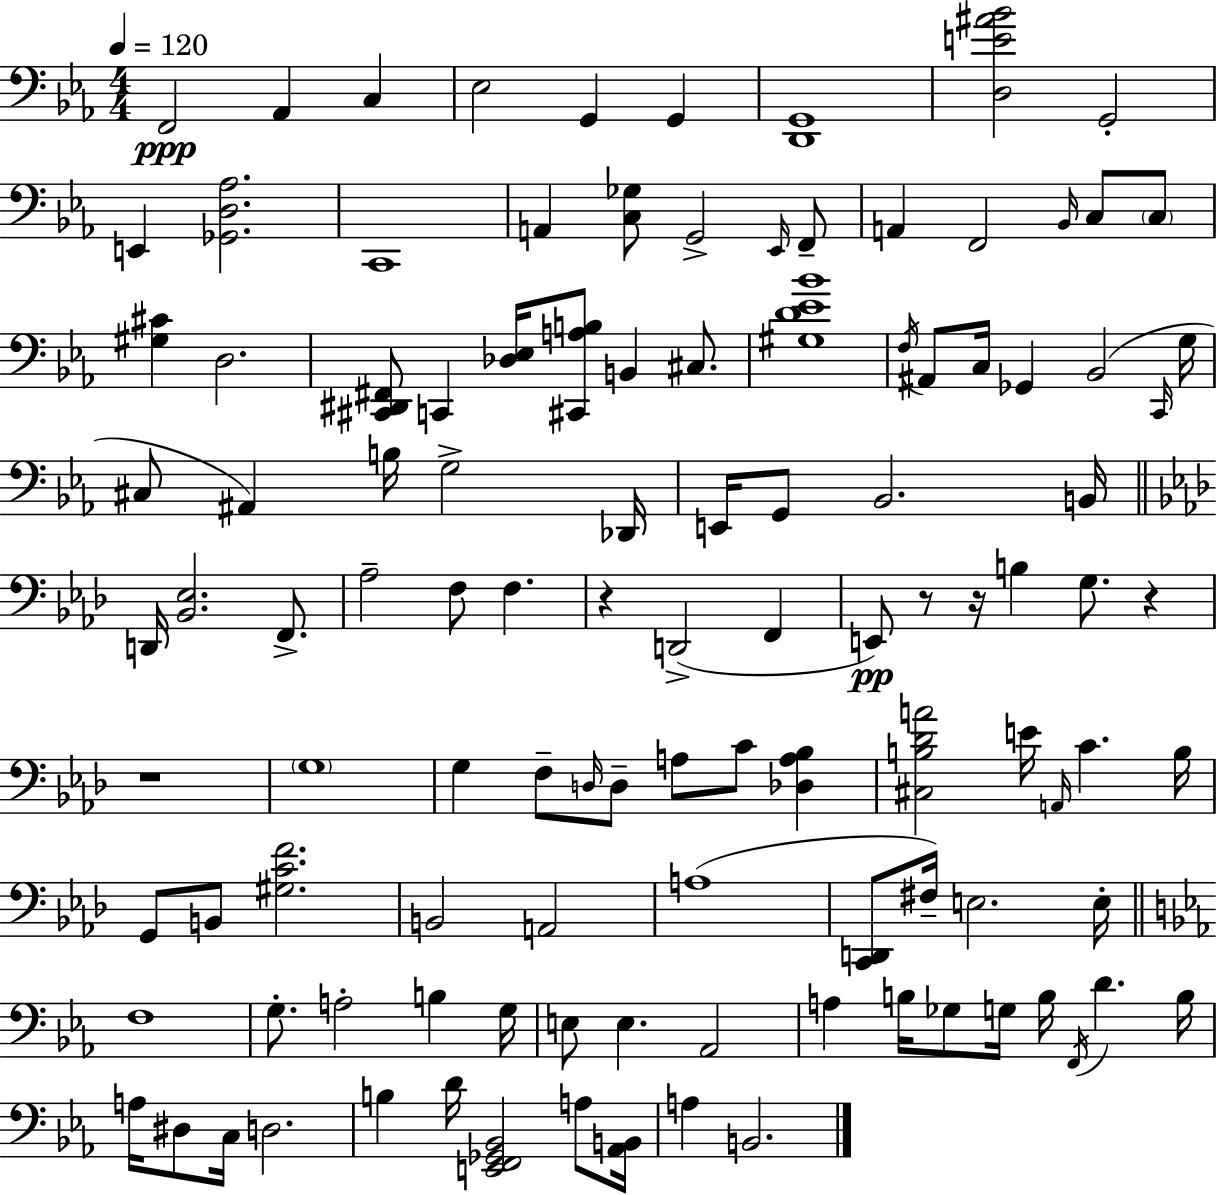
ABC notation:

X:1
T:
M:4/4
L:1/8
Q:1/4=120
K:Eb clef=bass
!ppp!F,,4 A,,2 C,2 | E,4 G,,2 G,,2 | [D,,G,,]8 | [D,=E^AB]4 .G,,4 |
=E,,2 [_G,,D,A,]6 | C,,8 | =A,,2 [C,_G,] !accent!=G,,4 {E,,/2} !tenuto!F,, | =A,,2 F,,4 {B,,/2} C, C, |
[^G,^C]2 D,6 | [^C,,^D,,^F,,] =C,,2 [_D,E,]/2 [^C,,=A,=B,] =B,,2 ^C,3/2 | [^G,DEB]8 | {/F,/2} ^A,, C,/2 _G,,2 (B,,4 {C,,/2} =G,/2 |
^C, ^A,,2) =B,/2 !accent!G,4 _D,,/2 | =E,,/2 G,, B,,6 =B,,/2 ||
K:Fm clef=bass
=D,,/2 [B,,E,]6 !accent!F,,3/2 | !tenuto!A,4 F, F,3 | z2 (!accent!=D,,4 F,,2 | !pp!=E,,) z z/2 =B,2 G,3/2 z2 |
z8 | G,8 | G,2 !tenuto!F, {=D,/2} !tenuto!=D, =A, C [_D,=A,B,]2 | [^C,=B,D=A]4 =E/2 {=A,,/2} =C3 =B,/2 |
G,, =B,, [^G,CF]6 | =B,,4 =A,,4 | (=A,8 | [C,,=D,,] !tenuto!^F,/2) =E,6 .=E,/2 ||
K:Eb clef=bass
F,8 | .G,3/2 .=A,4 =B,2 G,/2 | =E, =E,3 A,,4 | =A,2 =B,/2 _G, =G,/2 =B,/2 {/F,,/2} D3 =B,/2 |
=A,/2 ^D, C,/2 =D,6 | =B,2 D/2 [=E,,F,,_G,,_B,,]4 =A, [_A,,=B,,]/2 | =A,2 =B,,6 |]